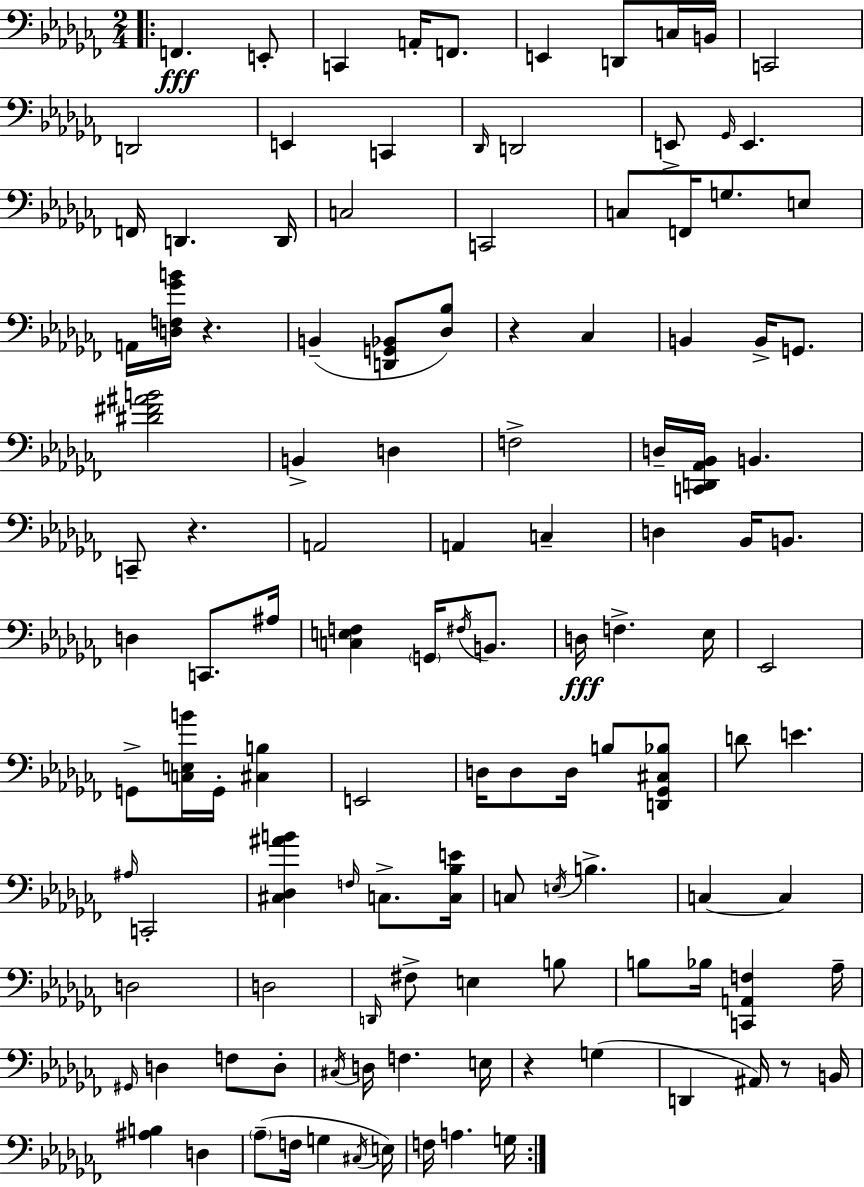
{
  \clef bass
  \numericTimeSignature
  \time 2/4
  \key aes \minor
  \repeat volta 2 { \bar ".|:" f,4.\fff e,8-. | c,4 a,16-. f,8. | e,4 d,8 c16 b,16 | c,2 | \break d,2 | e,4 c,4 | \grace { des,16 } d,2 | e,8-> \grace { ges,16 } e,4. | \break f,16 d,4. d,16 | c2 | c,2 | c8 f,16 g8. e8 | \break a,16 <d f ges' b'>16 r4. | b,4--( <d, g, bes,>8 <des bes>8) | r4 ces4 | b,4 b,16-> g,8. | \break <dis' fis' ais' b'>2 | b,4-> d4 | f2-> | d16-- <c, d, aes, bes,>16 b,4. | \break c,8-- r4. | a,2 | a,4 c4-- | d4 bes,16 b,8. | \break d4 c,8. ais16 | <c e f>4 \parenthesize g,16 \acciaccatura { fis16 } b,8. | d16\fff f4.-> ees16 | ees,2 | \break g,8-> <c e b'>16 g,16-. <cis b>4 | e,2 | d16 d8 d16 b8 <d, ges, cis bes>8 | d'8 e'4. | \break \grace { ais16 } c,2-. | <cis des ais' b'>4 \grace { f16 } c8.-> <c bes e'>16 | c8 \acciaccatura { e16 } b4.-> | c4~ c4 | \break d2 | d2 | \grace { d,16 } fis8-> e4 b8 | b8 bes16 <c, a, f>4 aes16-- | \break \grace { gis,16 } d4 f8 d8-. | \acciaccatura { cis16 } d16 f4. e16 | r4 g4( | d,4 ais,16) r8 b,16 | \break <ais b>4 d4 | \parenthesize aes8--( f16 g4 \acciaccatura { cis16 } e16) | f16 a4. g16 | }
}